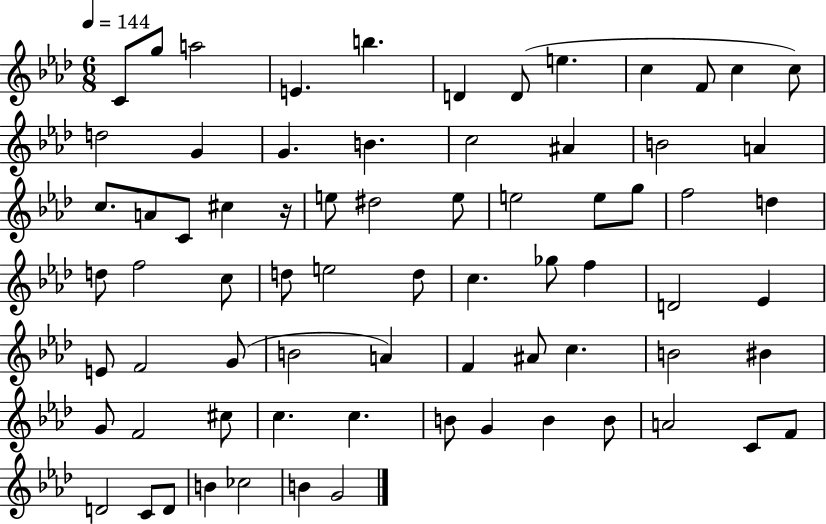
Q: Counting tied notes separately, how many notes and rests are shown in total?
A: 73